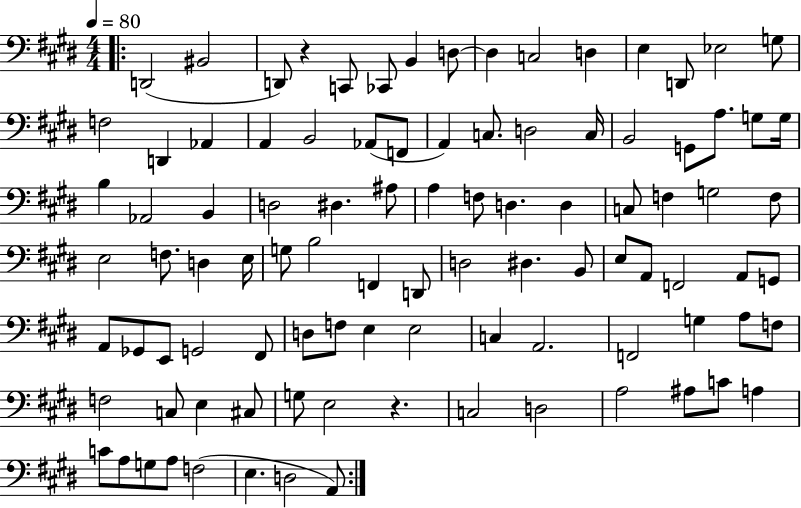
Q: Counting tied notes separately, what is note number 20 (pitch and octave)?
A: Ab2